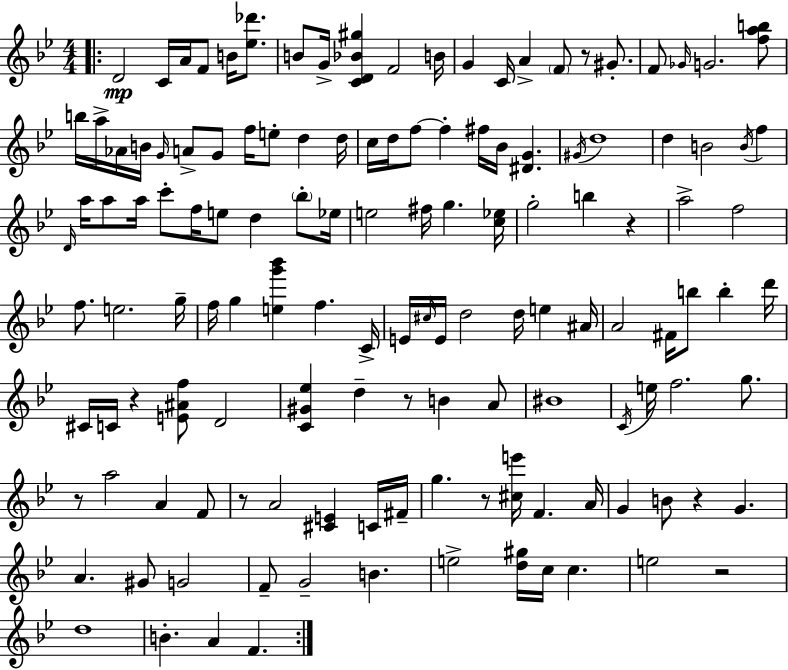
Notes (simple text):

D4/h C4/s A4/s F4/e B4/s [Eb5,Db6]/e. B4/e G4/s [C4,D4,Bb4,G#5]/q F4/h B4/s G4/q C4/s A4/q F4/e R/e G#4/e. F4/e {Gb4/s} G4/h. [F5,A5,B5]/e B5/s A5/s Ab4/s B4/s {G4/s} A4/e G4/e F5/s E5/e D5/q D5/s C5/s D5/s F5/e F5/q F#5/s Bb4/s [D#4,G4]/q. {G#4/s} D5/w D5/q B4/h {B4/s} F5/q {D4/s} A5/s A5/e A5/s C6/e F5/s E5/e D5/q Bb5/e Eb5/s E5/h F#5/s G5/q. [C5,Eb5]/s G5/h B5/q R/q A5/h F5/h F5/e. E5/h. G5/s F5/s G5/q [E5,G6,Bb6]/q F5/q. C4/s E4/s {C#5/s} E4/s D5/h D5/s E5/q A#4/s A4/h F#4/s B5/e B5/q D6/s C#4/s C4/s R/q [E4,A#4,F5]/e D4/h [C4,G#4,Eb5]/q D5/q R/e B4/q A4/e B#4/w {C4/s} E5/s F5/h. G5/e. R/e A5/h A4/q F4/e R/e A4/h [C#4,E4]/q C4/s F#4/s G5/q. R/e [C#5,E6]/s F4/q. A4/s G4/q B4/e R/q G4/q. A4/q. G#4/e G4/h F4/e G4/h B4/q. E5/h [D5,G#5]/s C5/s C5/q. E5/h R/h D5/w B4/q. A4/q F4/q.